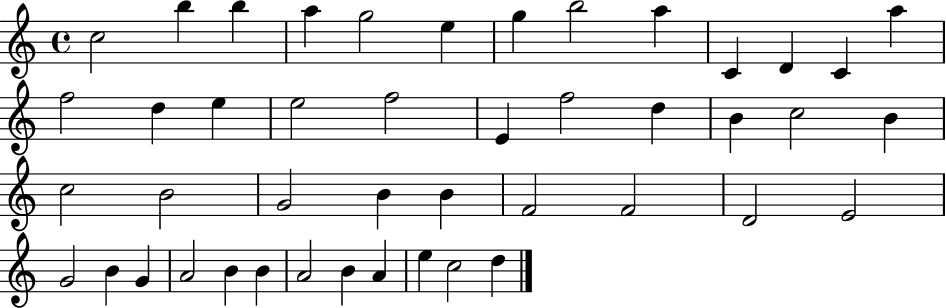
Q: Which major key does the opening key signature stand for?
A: C major